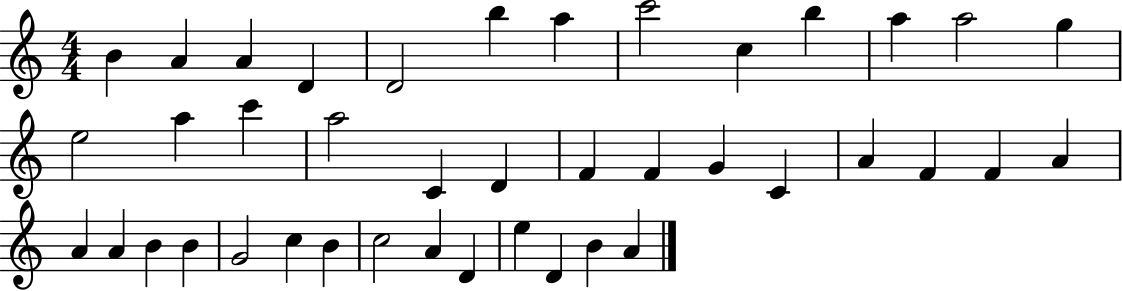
{
  \clef treble
  \numericTimeSignature
  \time 4/4
  \key c \major
  b'4 a'4 a'4 d'4 | d'2 b''4 a''4 | c'''2 c''4 b''4 | a''4 a''2 g''4 | \break e''2 a''4 c'''4 | a''2 c'4 d'4 | f'4 f'4 g'4 c'4 | a'4 f'4 f'4 a'4 | \break a'4 a'4 b'4 b'4 | g'2 c''4 b'4 | c''2 a'4 d'4 | e''4 d'4 b'4 a'4 | \break \bar "|."
}